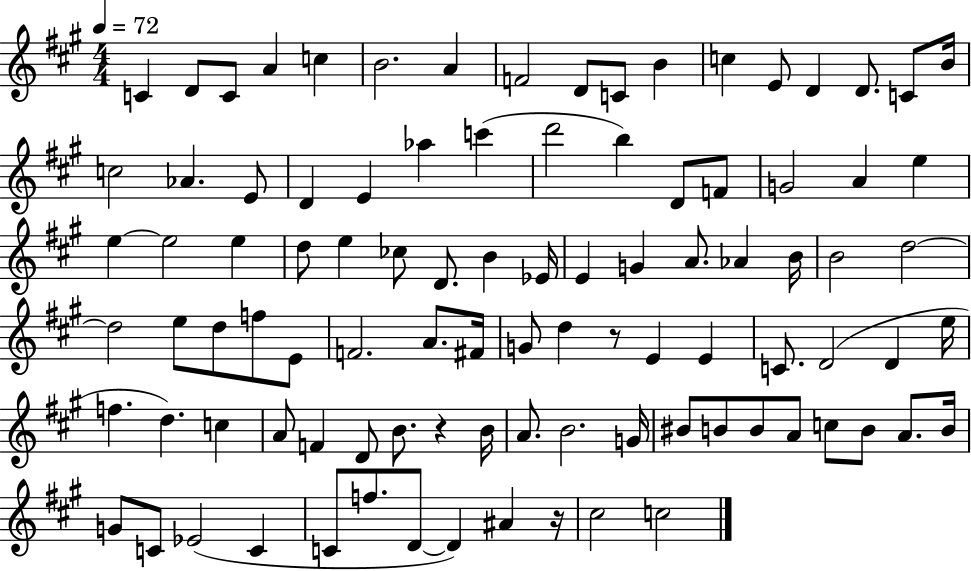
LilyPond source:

{
  \clef treble
  \numericTimeSignature
  \time 4/4
  \key a \major
  \tempo 4 = 72
  c'4 d'8 c'8 a'4 c''4 | b'2. a'4 | f'2 d'8 c'8 b'4 | c''4 e'8 d'4 d'8. c'8 b'16 | \break c''2 aes'4. e'8 | d'4 e'4 aes''4 c'''4( | d'''2 b''4) d'8 f'8 | g'2 a'4 e''4 | \break e''4~ e''2 e''4 | d''8 e''4 ces''8 d'8. b'4 ees'16 | e'4 g'4 a'8. aes'4 b'16 | b'2 d''2~ | \break d''2 e''8 d''8 f''8 e'8 | f'2. a'8. fis'16 | g'8 d''4 r8 e'4 e'4 | c'8. d'2( d'4 e''16 | \break f''4. d''4.) c''4 | a'8 f'4 d'8 b'8. r4 b'16 | a'8. b'2. g'16 | bis'8 b'8 b'8 a'8 c''8 b'8 a'8. b'16 | \break g'8 c'8 ees'2( c'4 | c'8 f''8. d'8~ d'4) ais'4 r16 | cis''2 c''2 | \bar "|."
}